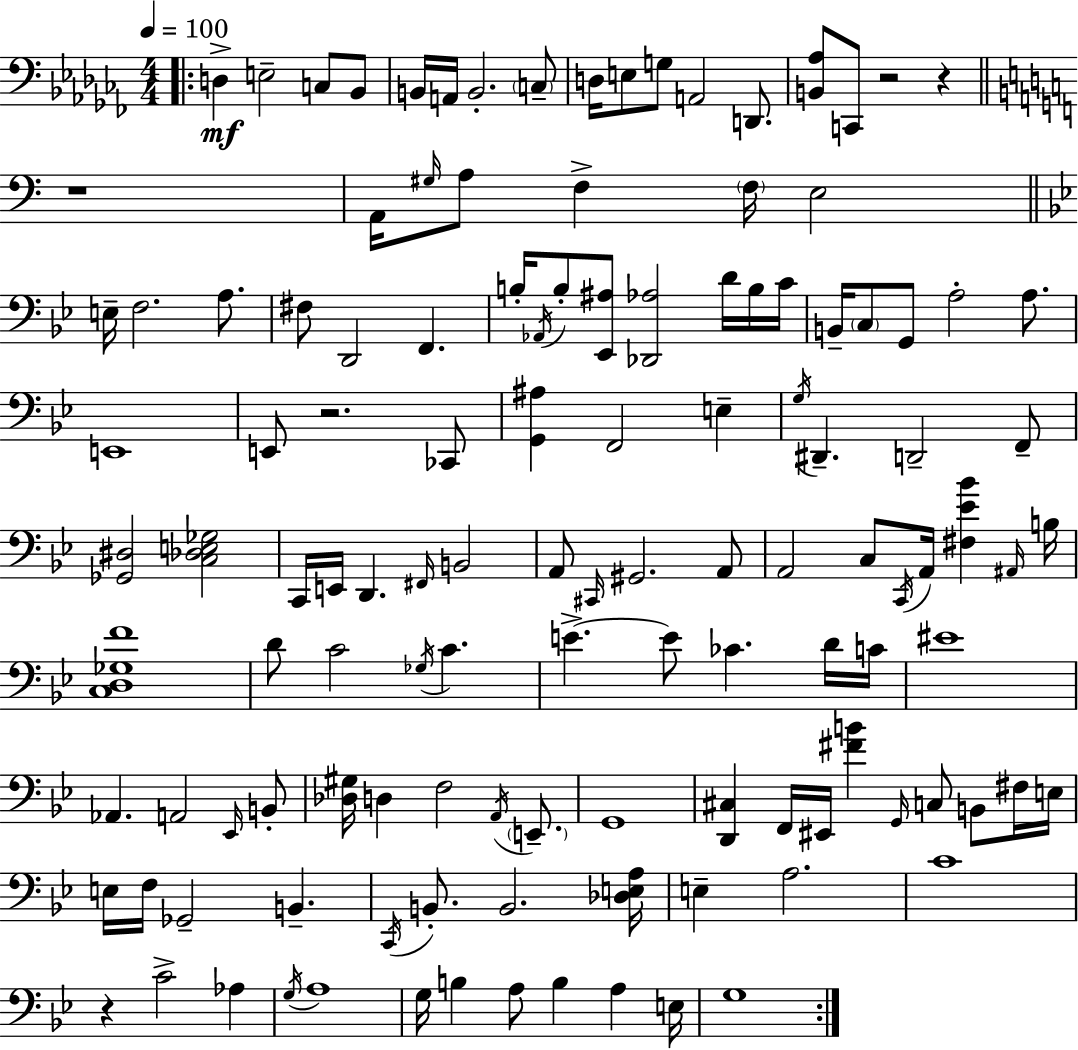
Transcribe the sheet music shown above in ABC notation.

X:1
T:
M:4/4
L:1/8
Q:1/4=100
K:Abm clef=bass
|: !mf!!accent!=D,2 !tenuto!=E,4 =C, B,, | =B,,/2 =A,,/2 .=B,,6 !tenuto!=C, | =D,/2 =E, =G, =A,,4 =D,,3/2 | [=B,,A,] =C,, z4 z2 ||
K:C clef=bass
z8 | A,,/2 {^G,/2} A, !accent!F,2 F,/2 E,4 ||
K:Bb clef=bass
!tenuto!=E,/2 F,6 A,3/2 | ^F, D,,4 =F,,3 | .=B,/2 {/_A,,/2} .=B, [E,,^A,] [_D,,_A,]4 =D/2 =B,/2 C/2 | !tenuto!=B,,/2 C, G,, .A,4 A,3/2 |
=E,,8 | =E,, z6 _C,, | [G,,^A,]2 F,,4 !tenuto!=E,2 | {/G,/2} !tenuto!^D,,3 !tenuto!=D,,4 !tenuto!F,, |
[_G,,^D,]4 [C,_D,=E,_G,]4 | C,,/2 =E,,/2 D,,3 {^F,,/2} =B,,4 | A,, {^C,,/2} ^G,,6 A,, | A,,4 C, {/C,,/2} A,,/2 [^F,EB]2 {^A,,/2} =B,/2 |
[C,D,_G,F]8 | D C4 {/_G,/2} C3 | !accent!=E3- =E _C3 D/2 =C/2 | ^E8 |
_A,,3 =A,,4 {E,,/2} .=B,, | [_D,^G,]/2 =D,2 F,4 {/A,,/2} !tenuto!=E,,3/2 | G,,8 | [D,,^C,]2 F,,/2 ^E,,/2 [^F=B]2 {G,,/2} =C, =B,, ^F,/2 =E,/2 |
=E,/2 F,/2 !tenuto!_G,,4 !tenuto!=B,,3 | {/C,,/2} .=B,,3/2 =B,,6 [_D,=E,A,]/2 | !tenuto!=E,2 A,6 | C8 |
z2 !accent!C4 _A,2 | {/G,/2} A,8 | G,/2 =B,2 A, =B,2 A,2 =E,/2 | G,8 :|